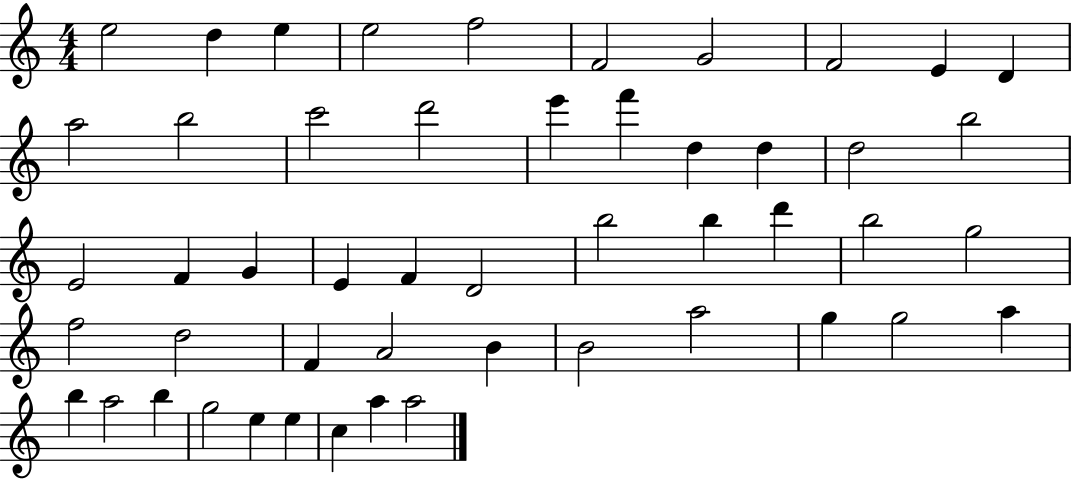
E5/h D5/q E5/q E5/h F5/h F4/h G4/h F4/h E4/q D4/q A5/h B5/h C6/h D6/h E6/q F6/q D5/q D5/q D5/h B5/h E4/h F4/q G4/q E4/q F4/q D4/h B5/h B5/q D6/q B5/h G5/h F5/h D5/h F4/q A4/h B4/q B4/h A5/h G5/q G5/h A5/q B5/q A5/h B5/q G5/h E5/q E5/q C5/q A5/q A5/h